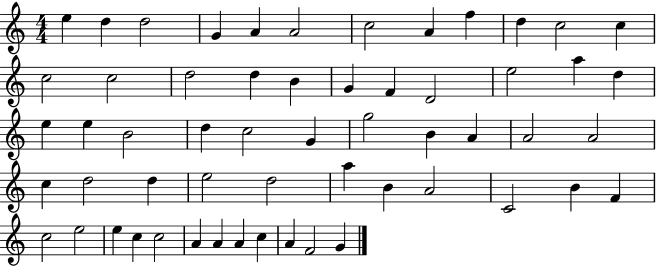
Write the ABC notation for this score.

X:1
T:
M:4/4
L:1/8
K:C
e2 d2 d4 | G2 A2 A4 | c4 A2 f2 | d2 c4 c2 |
c4 c4 | d4 d2 B2 | G2 F2 D4 | e4 a2 d2 |
e2 e2 B4 | d2 c4 G2 | g4 B2 A2 | A4 A4 |
c2 d4 d2 | e4 d4 | a2 B2 A4 | C4 B2 F2 |
c4 e4 | e2 c2 c4 | A2 A2 A2 c2 | A2 F4 G2 |]